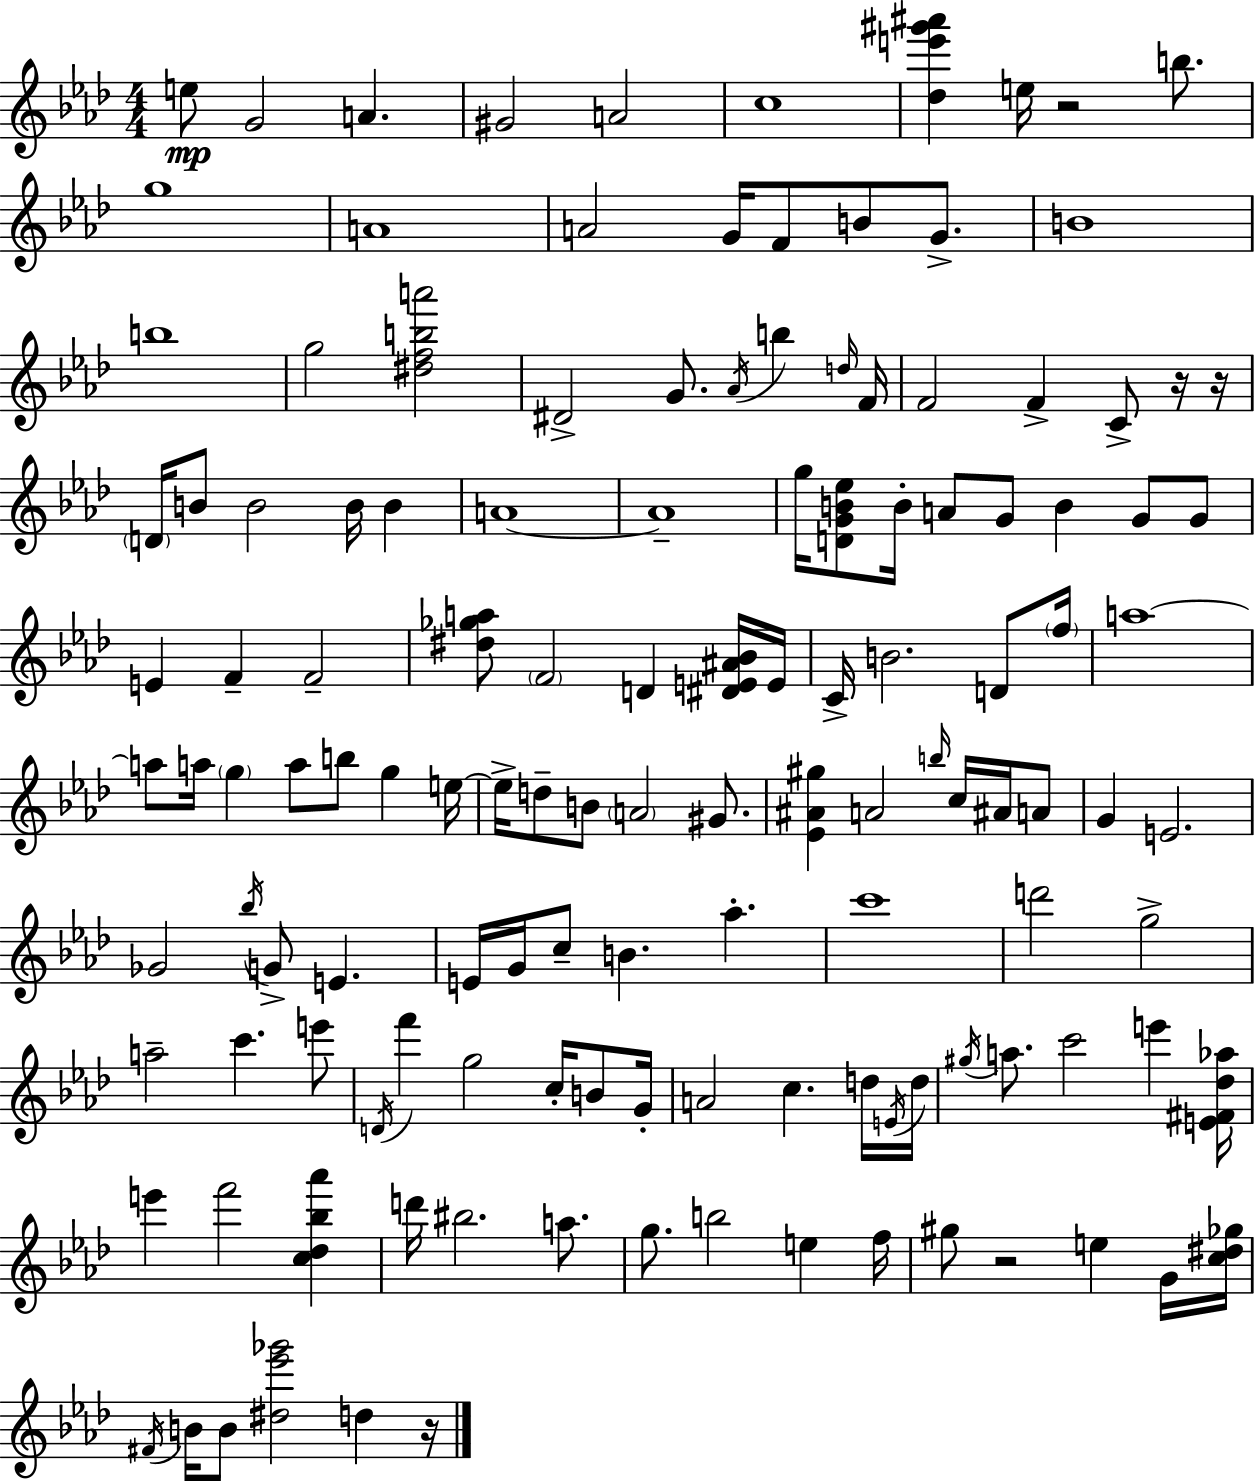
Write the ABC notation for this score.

X:1
T:
M:4/4
L:1/8
K:Fm
!mp!=e G4 =A3 | ^G4 =A4 | c8 | [d=e'^g'^a']2 =e/2 z4 =b3/2 |
g8 | =A8 | =A4 G/2 F =B !accent!G3/2 | =B8 |
=b8 | g4 [^df=b=a']4 | !accent!^D4 G3/2 {/A/2} =b2 {=d/2} F/2 | F4 !accent!F2 !accent!C z/2 z/2 |
=D/2 =B =B4 =B/2 =B2 | =A8- | !tenuto!=A8 | g/2 [=DG=Be] .=B/2 =A G =B2 G G |
=E2 !tenuto!F2 !tenuto!F4 | [^d_g=a] F4 =D2 [^D=E^AB]/2 =E/2 | !accent!C/2 =B6 =D f/2 | =a8- |
=a =a/2 g2 =a =b g2 =e/2- | !accent!=e/2 !tenuto!=d =B =A4 ^G3/2 | [E^A^g]2 =A4 {=b/2} c/2 ^A/2 =A | G2 =E6 |
_G4 {/b/2} !accent!=G =E3 | =E/2 G/2 !tenuto!c =B3 .a3 | c'8 | =d'4 !accent!g4 |
!tenuto!=a4 c'3 =e' | {/=D/2} f'2 g4 .c/2 =B .G/2 | =A4 c3 =d/2 {/=E/2} =d/2 | {/^g/2} =a3/2 c'4 =e'2 [=E^Fd_a]/2 |
=e'2 f'4 [cdba']2 | =d'/2 ^b6 =a3/2 | g3/2 =b4 =e2 f/2 | ^g z4 =e2 =G/2 [c^d_g]/2 |
{/^F/2} =B/2 =B [^de'_g']4 =d2 z/2 |]